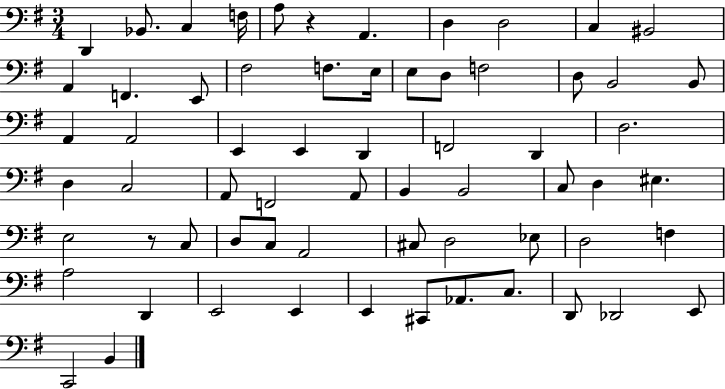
X:1
T:
M:3/4
L:1/8
K:G clef=bass
D,,2 _B,,3/2 C,2 =F,/2 | A, z2 A,,3 | D,2 D,4 | C,2 ^B,,4 |
A,,2 =F,,3 E,, | F,4 =F,3/2 E,/2 | E, D, =F,4 | D, B,,4 B,, |
A,,2 A,,4 | E,,2 E,,2 D,,2 | =F,,4 D,,2 | D,6 |
D,2 C,4 | A,, =F,,4 A,, | B,,2 B,,4 | C, D,2 ^E,3 |
E,4 z C, | D, C, A,,4 | ^C, D,4 _E, | D,4 =F,2 |
A,4 D,,2 | E,,4 E,,2 | E,,2 ^C,, _A,,3/2 =C,3/2 | D,, _D,,4 E,, |
C,,4 B,,2 |]